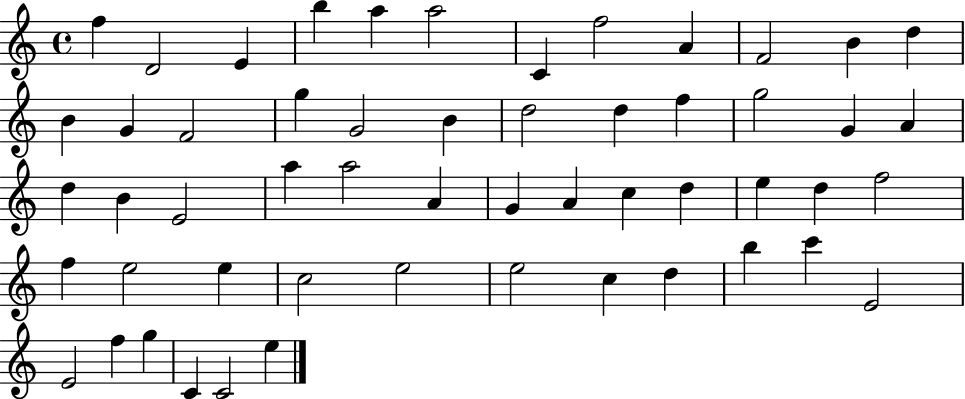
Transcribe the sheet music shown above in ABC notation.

X:1
T:
M:C
L:1/8
K:C
f2 D4 E2 | b2 a2 a4 | C2 f4 A2 | F4 B2 d2 |
B2 G2 F4 | g2 G4 B2 | d4 d2 f2 | g4 G2 A2 |
d2 B2 E4 | a2 a4 A2 | G2 A2 c2 d2 | e2 d2 f4 |
f2 e4 e2 | c4 e4 | e4 c2 d2 | b2 c'2 E4 |
E4 f2 g2 | C2 C4 e2 |]